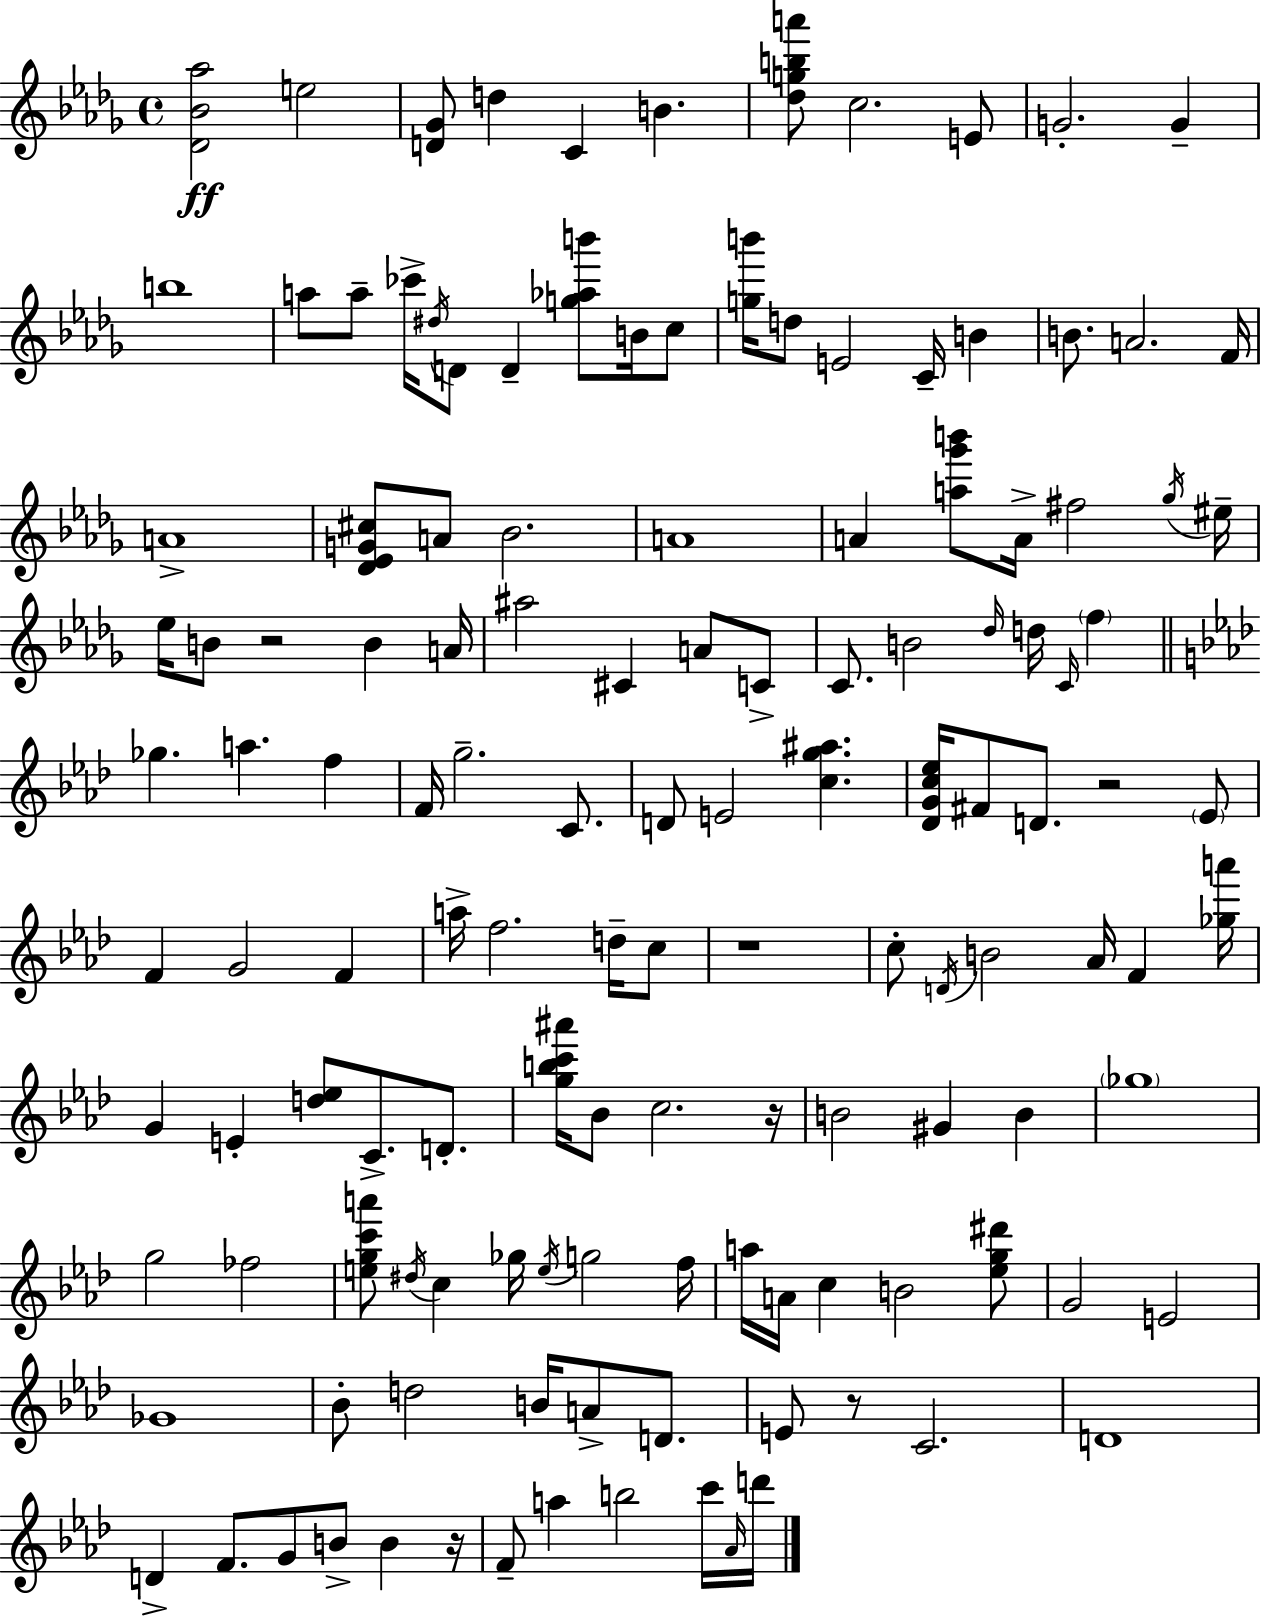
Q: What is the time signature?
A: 4/4